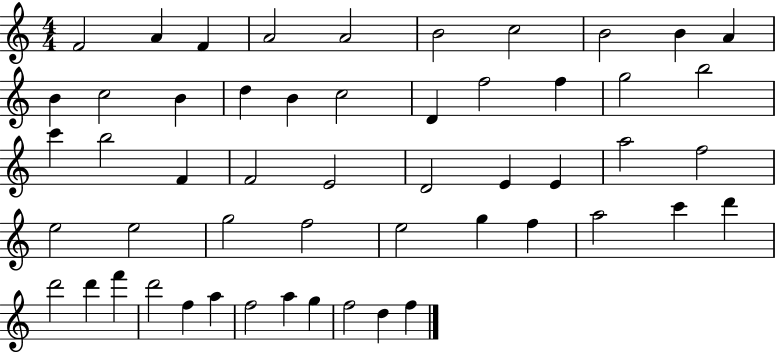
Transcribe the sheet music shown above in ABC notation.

X:1
T:
M:4/4
L:1/8
K:C
F4 A2 F2 | A4 A4 | B4 c4 | B4 B2 A2 |
B2 c4 B2 | d2 B2 c4 | D2 f4 f2 | g4 b4 |
c'2 b4 F2 | F4 E4 | D4 E2 E2 | a4 f4 |
e4 e4 | g4 f4 | e4 g2 f2 | a4 c'2 d'2 |
d'4 d'2 f'2 | d'4 f2 a2 | f4 a2 g2 | f4 d2 f2 |]